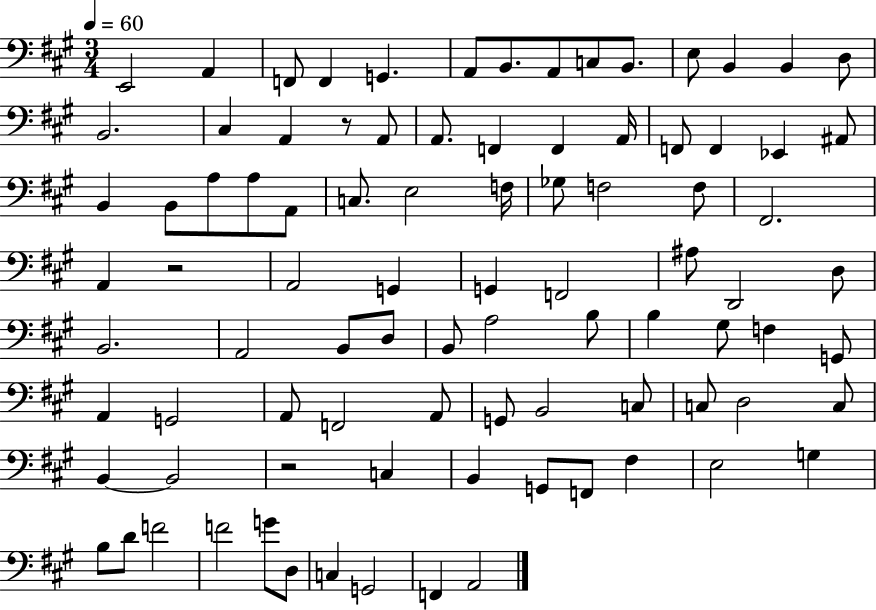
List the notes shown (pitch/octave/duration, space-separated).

E2/h A2/q F2/e F2/q G2/q. A2/e B2/e. A2/e C3/e B2/e. E3/e B2/q B2/q D3/e B2/h. C#3/q A2/q R/e A2/e A2/e. F2/q F2/q A2/s F2/e F2/q Eb2/q A#2/e B2/q B2/e A3/e A3/e A2/e C3/e. E3/h F3/s Gb3/e F3/h F3/e F#2/h. A2/q R/h A2/h G2/q G2/q F2/h A#3/e D2/h D3/e B2/h. A2/h B2/e D3/e B2/e A3/h B3/e B3/q G#3/e F3/q G2/e A2/q G2/h A2/e F2/h A2/e G2/e B2/h C3/e C3/e D3/h C3/e B2/q B2/h R/h C3/q B2/q G2/e F2/e F#3/q E3/h G3/q B3/e D4/e F4/h F4/h G4/e D3/e C3/q G2/h F2/q A2/h